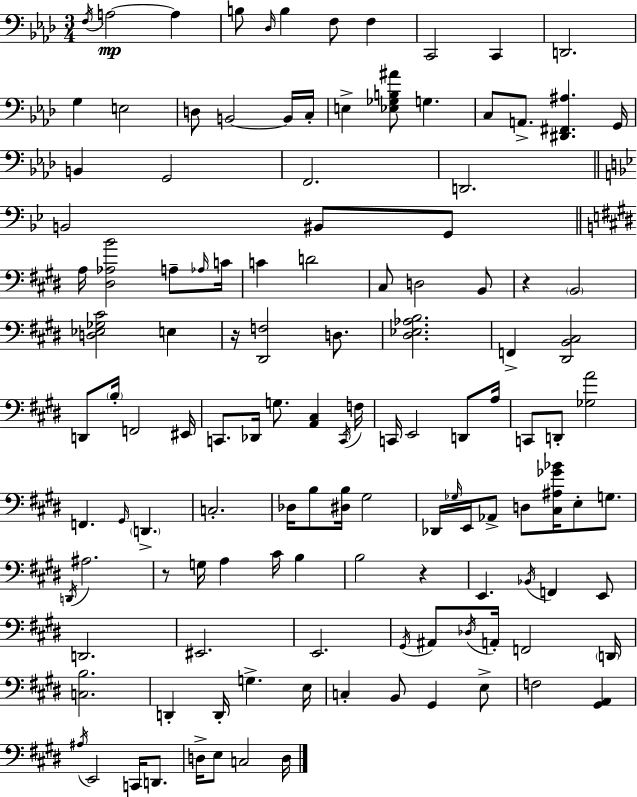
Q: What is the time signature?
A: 3/4